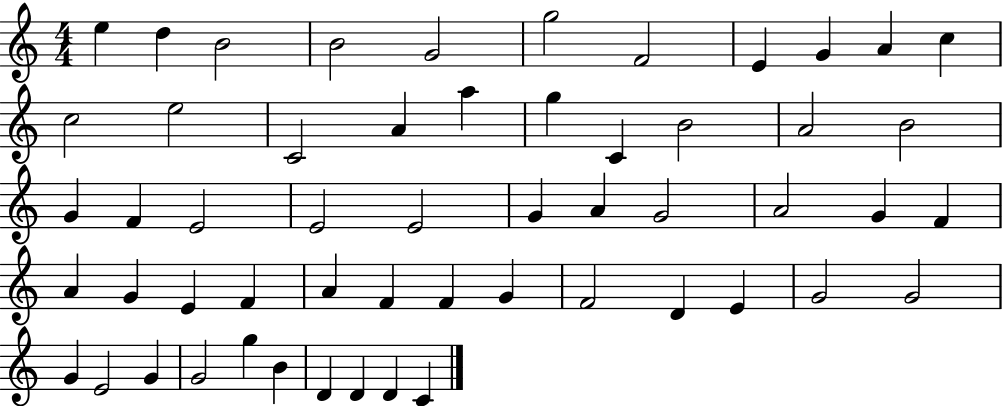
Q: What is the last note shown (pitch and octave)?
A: C4